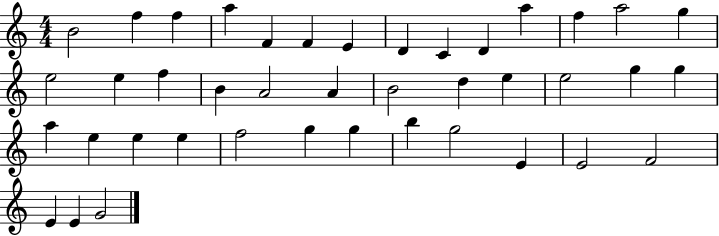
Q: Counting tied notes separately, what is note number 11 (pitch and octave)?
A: A5